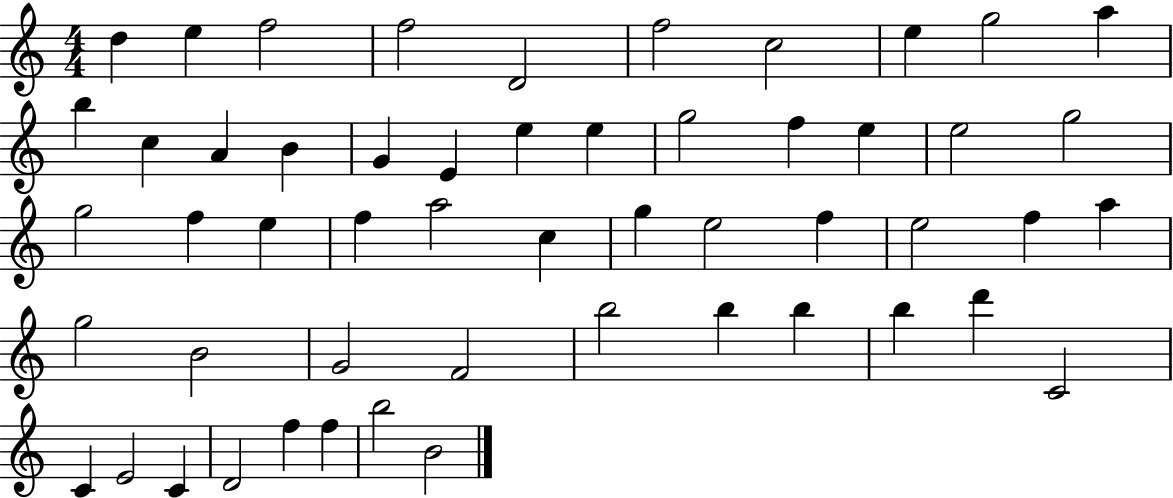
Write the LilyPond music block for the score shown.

{
  \clef treble
  \numericTimeSignature
  \time 4/4
  \key c \major
  d''4 e''4 f''2 | f''2 d'2 | f''2 c''2 | e''4 g''2 a''4 | \break b''4 c''4 a'4 b'4 | g'4 e'4 e''4 e''4 | g''2 f''4 e''4 | e''2 g''2 | \break g''2 f''4 e''4 | f''4 a''2 c''4 | g''4 e''2 f''4 | e''2 f''4 a''4 | \break g''2 b'2 | g'2 f'2 | b''2 b''4 b''4 | b''4 d'''4 c'2 | \break c'4 e'2 c'4 | d'2 f''4 f''4 | b''2 b'2 | \bar "|."
}